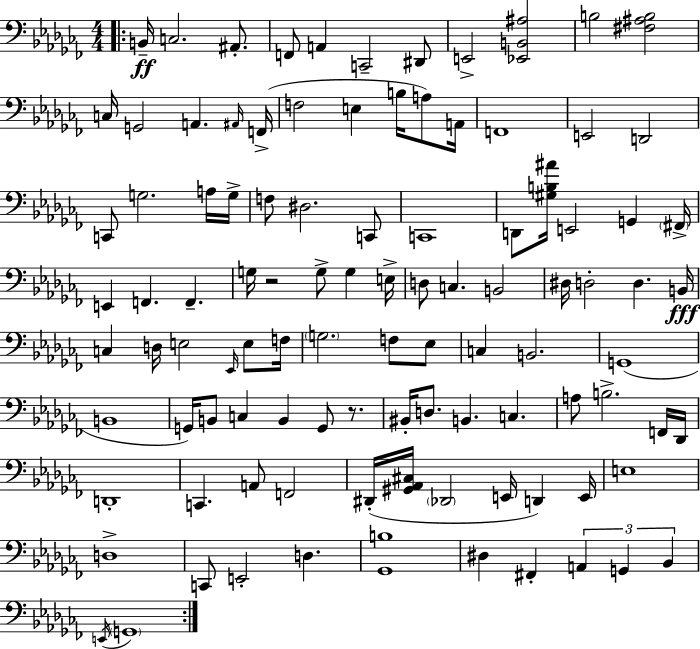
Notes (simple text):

B2/s C3/h. A#2/e. F2/e A2/q C2/h D#2/e E2/h [Eb2,B2,A#3]/h B3/h [F#3,A#3,B3]/h C3/s G2/h A2/q. {A#2/s} F2/s F3/h E3/q B3/s A3/e A2/s F2/w E2/h D2/h C2/e G3/h. A3/s G3/s F3/e D#3/h. C2/e C2/w D2/e [G#3,B3,A#4]/s E2/h G2/q F#2/s E2/q F2/q. F2/q. G3/s R/h G3/e G3/q E3/s D3/e C3/q. B2/h D#3/s D3/h D3/q. B2/s C3/q D3/s E3/h {Eb2/s} E3/e F3/s G3/h. F3/e Eb3/e C3/q B2/h. G2/w B2/w G2/s B2/e C3/q B2/q G2/e R/e. B#2/s D3/e. B2/q. C3/q. A3/e B3/h. F2/s Db2/s D2/w C2/q. A2/e F2/h D#2/s [G#2,Ab2,C#3]/s Db2/h E2/s D2/q E2/s E3/w D3/w C2/e E2/h D3/q. [Gb2,B3]/w D#3/q F#2/q 3(A2/q G2/q Bb2/q) {E2/s} G2/w